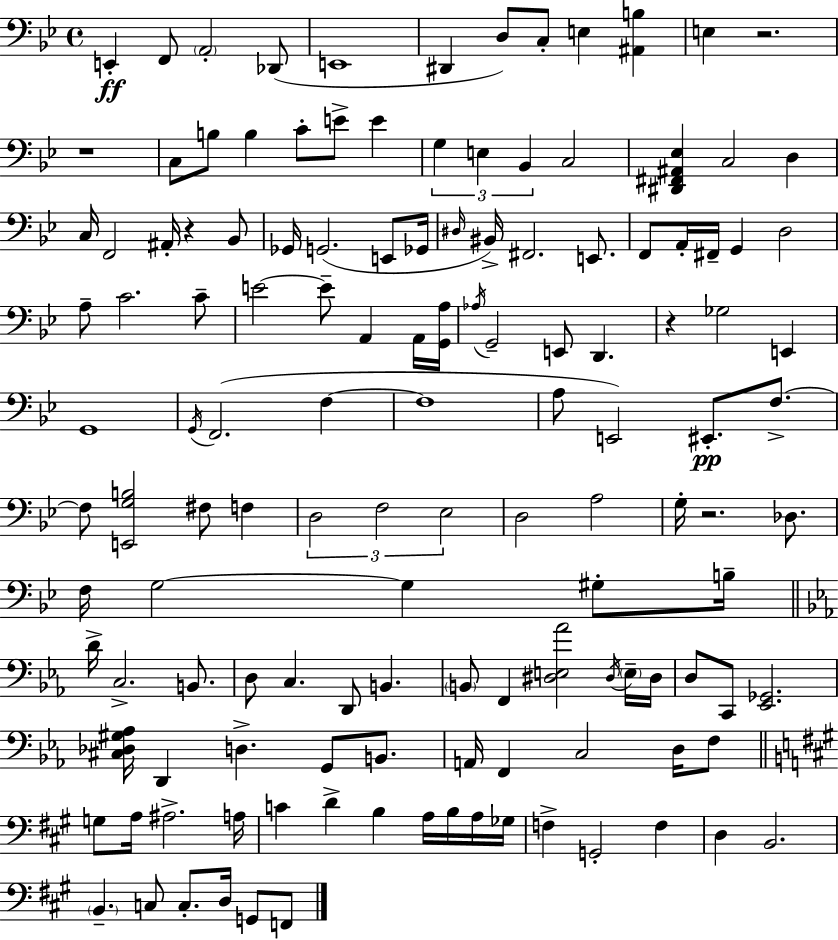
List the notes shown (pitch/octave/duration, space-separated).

E2/q F2/e A2/h Db2/e E2/w D#2/q D3/e C3/e E3/q [A#2,B3]/q E3/q R/h. R/w C3/e B3/e B3/q C4/e E4/e E4/q 3(G3/q E3/q Bb2/q) C3/h [D#2,F#2,A#2,Eb3]/q C3/h D3/q C3/s F2/h A#2/s R/q Bb2/e Gb2/s G2/h. E2/e Gb2/s {D#3/s} B#2/s F#2/h. E2/e. F2/e A2/s F#2/s G2/q D3/h A3/e C4/h. C4/e E4/h E4/e A2/q A2/s [G2,A3]/s {Ab3/s} G2/h E2/e D2/q. R/q Gb3/h E2/q G2/w {G2/s} F2/h. F3/q F3/w A3/e E2/h E#2/e. F3/e. F3/e [E2,G3,B3]/h F#3/e F3/q 3(D3/h F3/h Eb3/h) D3/h A3/h G3/s R/h. Db3/e. F3/s G3/h G3/q G#3/e B3/s D4/s C3/h. B2/e. D3/e C3/q. D2/e B2/q. B2/e F2/q [D#3,E3,Ab4]/h {D#3/s} E3/s D#3/s D3/e C2/e [Eb2,Gb2]/h. [C#3,Db3,G#3,Ab3]/s D2/q D3/q. G2/e B2/e. A2/s F2/q C3/h D3/s F3/e G3/e A3/s A#3/h. A3/s C4/q D4/q B3/q A3/s B3/s A3/s Gb3/s F3/q G2/h F3/q D3/q B2/h. B2/q. C3/e C3/e. D3/s G2/e F2/e